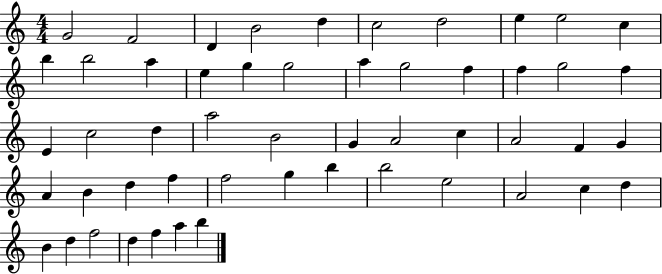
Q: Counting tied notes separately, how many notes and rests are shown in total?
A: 52